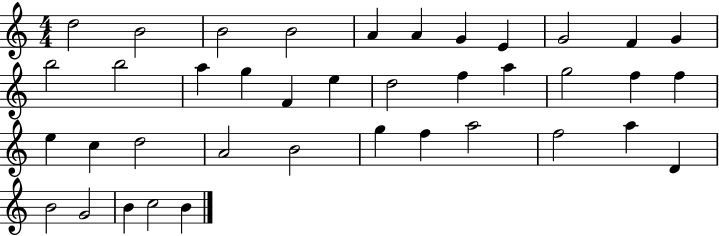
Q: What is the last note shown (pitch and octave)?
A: B4